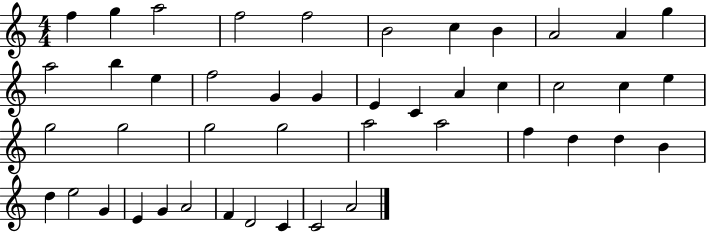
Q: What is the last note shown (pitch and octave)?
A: A4